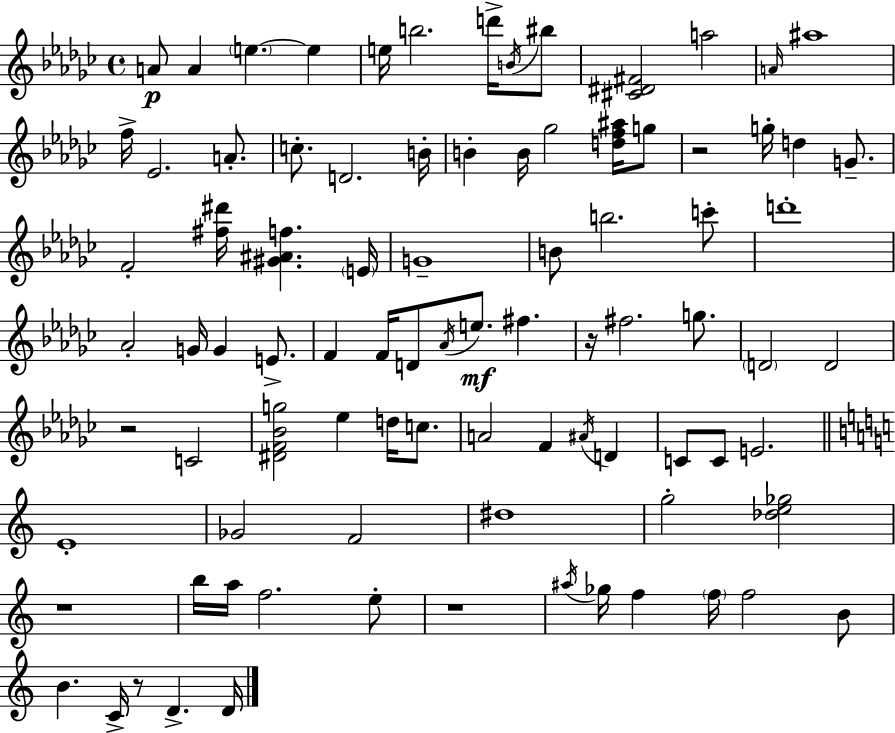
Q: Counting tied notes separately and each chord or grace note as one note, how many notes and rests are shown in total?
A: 88